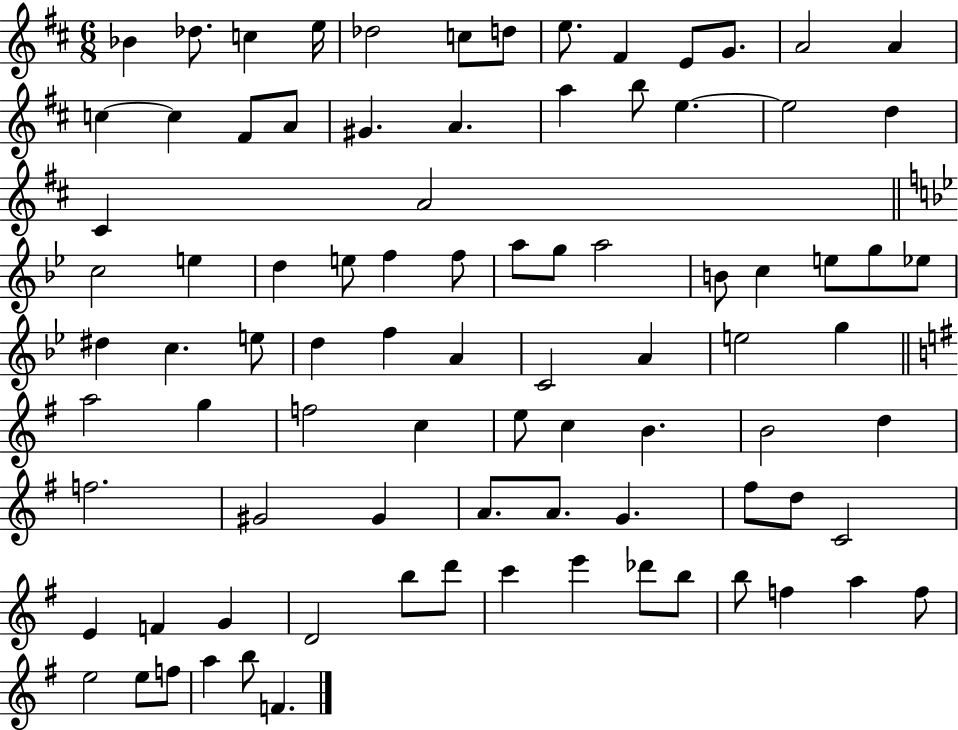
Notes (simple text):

Bb4/q Db5/e. C5/q E5/s Db5/h C5/e D5/e E5/e. F#4/q E4/e G4/e. A4/h A4/q C5/q C5/q F#4/e A4/e G#4/q. A4/q. A5/q B5/e E5/q. E5/h D5/q C#4/q A4/h C5/h E5/q D5/q E5/e F5/q F5/e A5/e G5/e A5/h B4/e C5/q E5/e G5/e Eb5/e D#5/q C5/q. E5/e D5/q F5/q A4/q C4/h A4/q E5/h G5/q A5/h G5/q F5/h C5/q E5/e C5/q B4/q. B4/h D5/q F5/h. G#4/h G#4/q A4/e. A4/e. G4/q. F#5/e D5/e C4/h E4/q F4/q G4/q D4/h B5/e D6/e C6/q E6/q Db6/e B5/e B5/e F5/q A5/q F5/e E5/h E5/e F5/e A5/q B5/e F4/q.